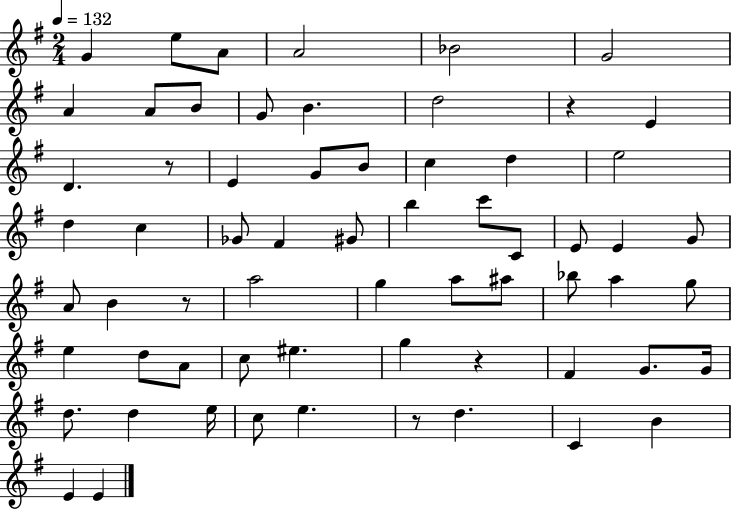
G4/q E5/e A4/e A4/h Bb4/h G4/h A4/q A4/e B4/e G4/e B4/q. D5/h R/q E4/q D4/q. R/e E4/q G4/e B4/e C5/q D5/q E5/h D5/q C5/q Gb4/e F#4/q G#4/e B5/q C6/e C4/e E4/e E4/q G4/e A4/e B4/q R/e A5/h G5/q A5/e A#5/e Bb5/e A5/q G5/e E5/q D5/e A4/e C5/e E#5/q. G5/q R/q F#4/q G4/e. G4/s D5/e. D5/q E5/s C5/e E5/q. R/e D5/q. C4/q B4/q E4/q E4/q